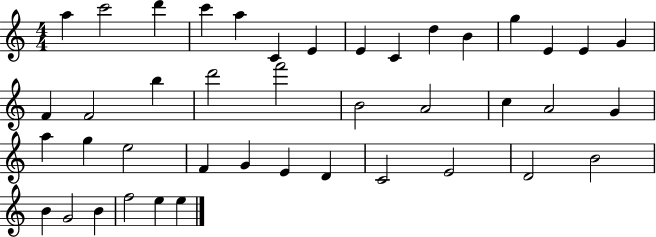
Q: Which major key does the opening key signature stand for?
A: C major